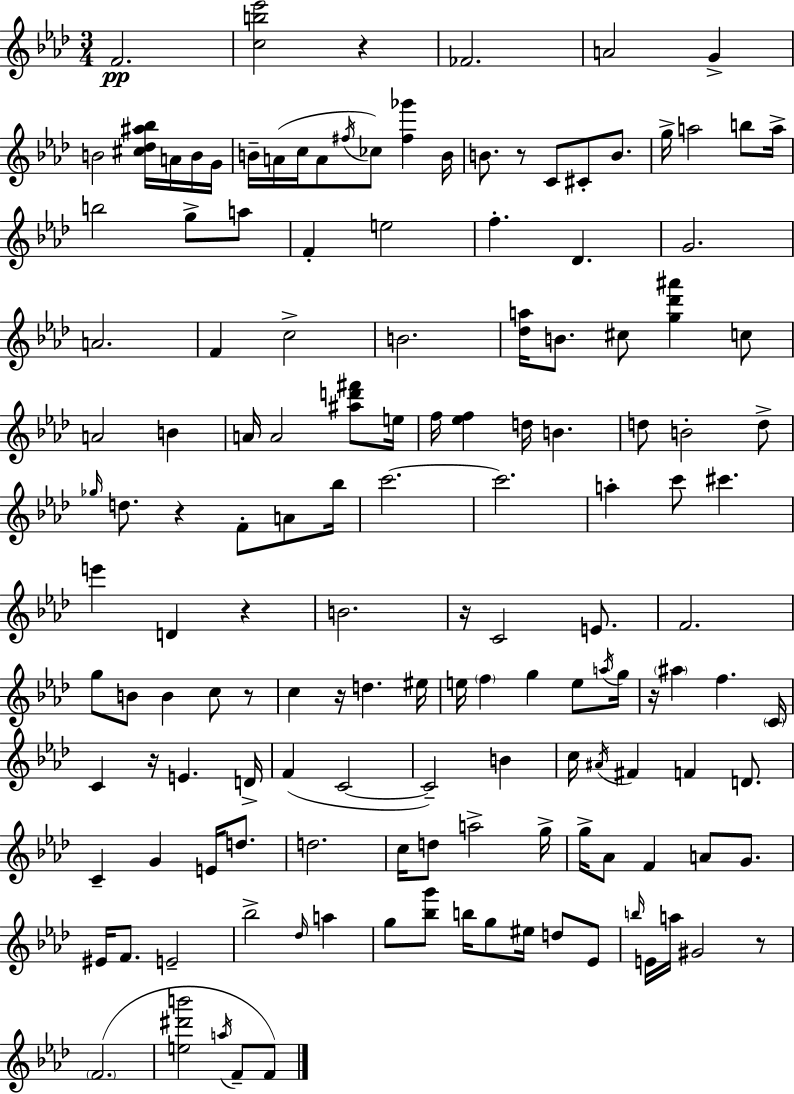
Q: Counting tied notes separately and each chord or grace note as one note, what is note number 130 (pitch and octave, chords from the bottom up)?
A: A5